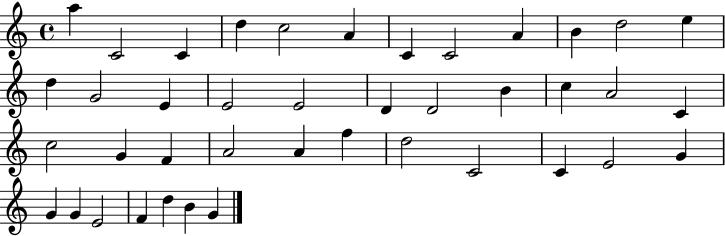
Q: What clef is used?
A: treble